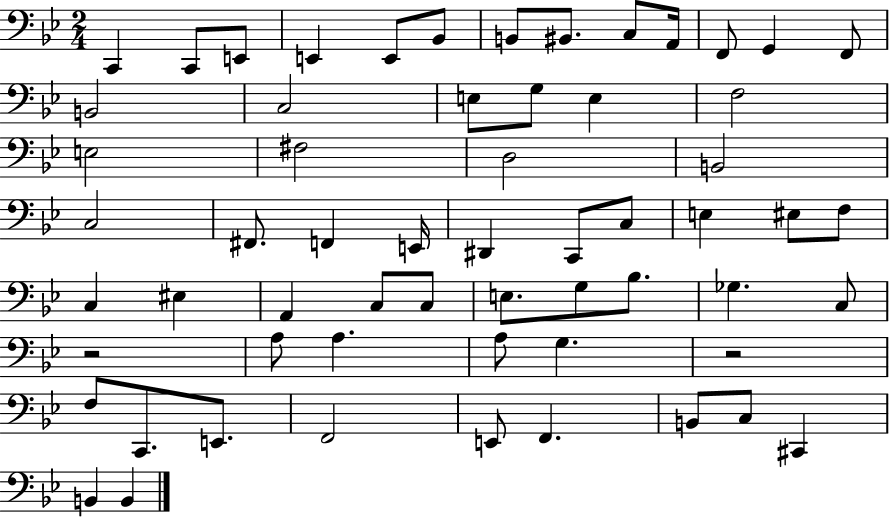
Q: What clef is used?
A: bass